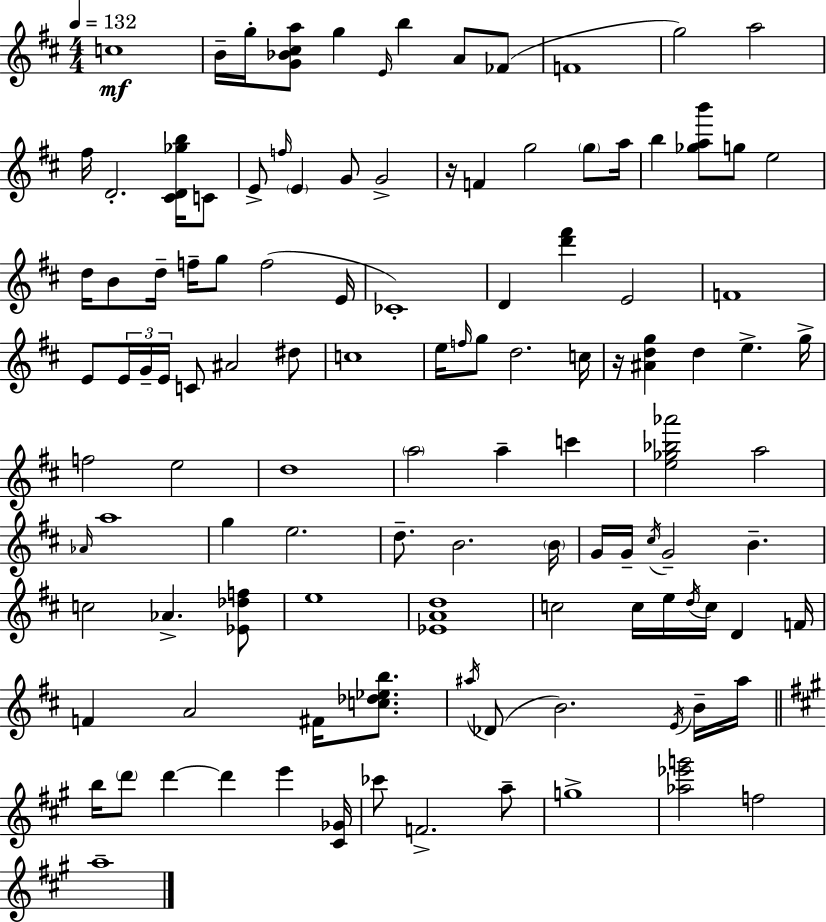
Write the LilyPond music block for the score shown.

{
  \clef treble
  \numericTimeSignature
  \time 4/4
  \key d \major
  \tempo 4 = 132
  c''1\mf | b'16-- g''16-. <g' bes' cis'' a''>8 g''4 \grace { e'16 } b''4 a'8 fes'8( | f'1 | g''2) a''2 | \break fis''16 d'2.-. <cis' d' ges'' b''>16 c'8 | e'8-> \grace { f''16 } \parenthesize e'4 g'8 g'2-> | r16 f'4 g''2 \parenthesize g''8 a''16 | b''4 <ges'' a'' b'''>8 g''8 e''2 | \break d''16 b'8 d''16-- f''16-- g''8 f''2( e'16 | ces'1-.) | d'4 <d''' fis'''>4 e'2 | f'1 | \break e'8 \tuplet 3/2 { e'16 g'16-- e'16 } c'8 ais'2 dis''8 | c''1 | e''16 \grace { f''16 } g''8 d''2. c''16 | r16 <ais' d'' g''>4 d''4 e''4.-> g''16-> | \break f''2 e''2 | d''1 | \parenthesize a''2 a''4-- c'''4 | <e'' ges'' bes'' aes'''>2 a''2 | \break \grace { aes'16 } a''1 | g''4 e''2. | d''8.-- b'2. \parenthesize b'16 | g'16 g'16-- \acciaccatura { cis''16 } g'2-- b'4.-- | \break c''2 aes'4.-> <ees' des'' f''>8 | e''1 | <ees' a' d''>1 | c''2 c''16 e''16 \acciaccatura { d''16 } c''16 d'4 f'16 | \break f'4 a'2 fis'16 <c'' des'' ees'' b''>8. | \acciaccatura { ais''16 }( des'8 b'2.) \acciaccatura { e'16 } b'16-- ais''16 | \bar "||" \break \key a \major b''16 \parenthesize d'''8 d'''4~ d'''4 e'''4 <cis' ges'>16 | ces'''8 f'2.-> a''8-- | g''1-> | <aes'' ees''' g'''>2 f''2 | \break a''1-- | \bar "|."
}